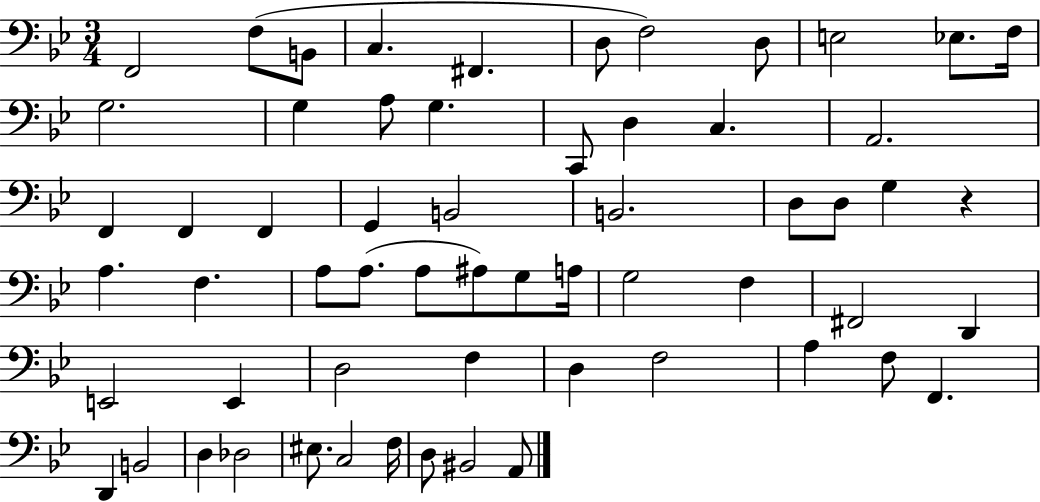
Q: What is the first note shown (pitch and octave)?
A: F2